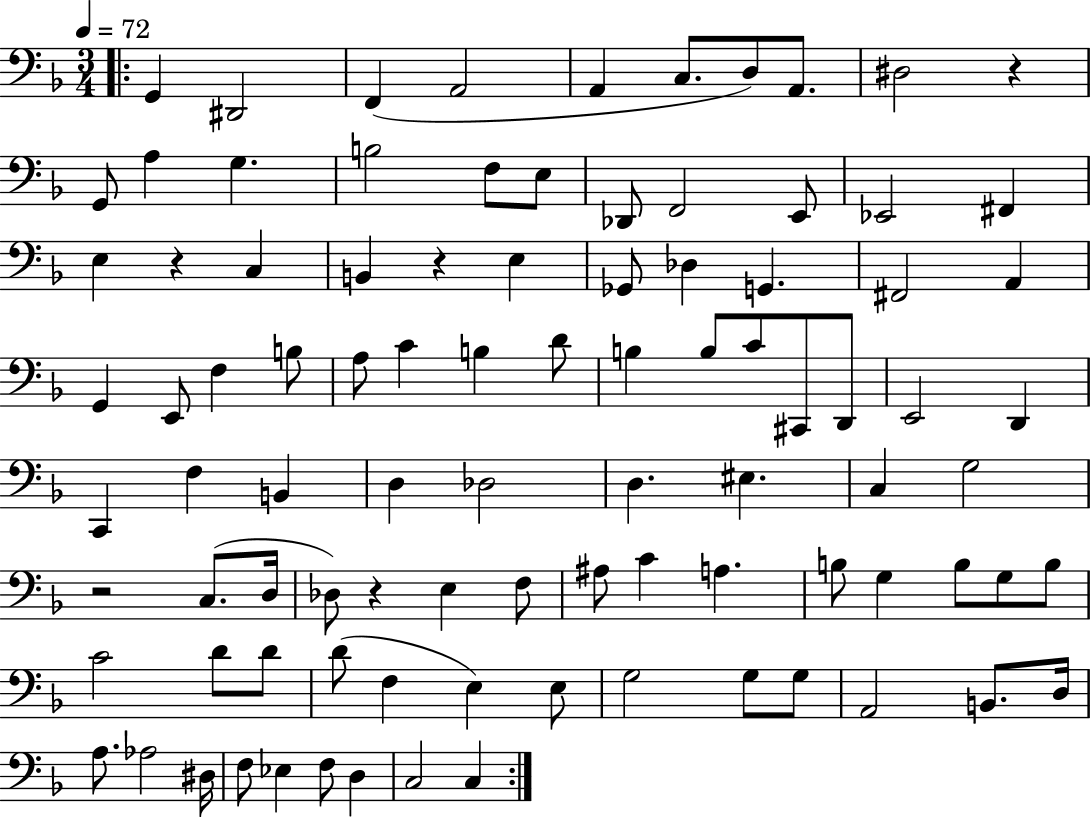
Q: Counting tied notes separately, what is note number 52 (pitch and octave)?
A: C3